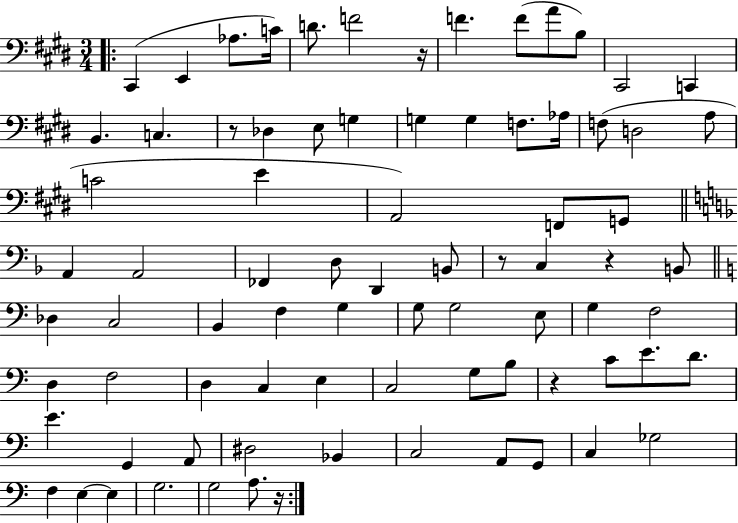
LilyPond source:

{
  \clef bass
  \numericTimeSignature
  \time 3/4
  \key e \major
  \repeat volta 2 { \bar ".|:" cis,4( e,4 aes8. c'16) | d'8. f'2 r16 | f'4. f'8( a'8 b8) | cis,2 c,4 | \break b,4. c4. | r8 des4 e8 g4 | g4 g4 f8. aes16 | f8( d2 a8 | \break c'2 e'4 | a,2) f,8 g,8 | \bar "||" \break \key d \minor a,4 a,2 | fes,4 d8 d,4 b,8 | r8 c4 r4 b,8 | \bar "||" \break \key c \major des4 c2 | b,4 f4 g4 | g8 g2 e8 | g4 f2 | \break d4 f2 | d4 c4 e4 | c2 g8 b8 | r4 c'8 e'8. d'8. | \break e'4. g,4 a,8 | dis2 bes,4 | c2 a,8 g,8 | c4 ges2 | \break f4 e4~ e4 | g2. | g2 a8. r16 | }
}